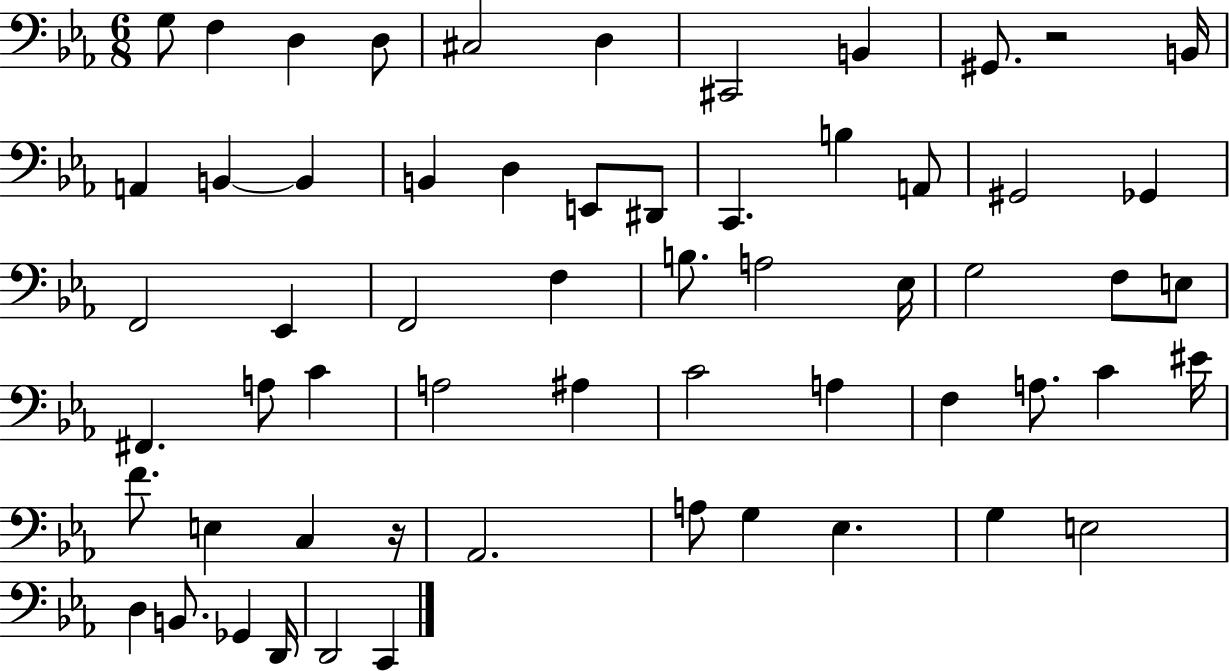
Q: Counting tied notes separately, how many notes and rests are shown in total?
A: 60